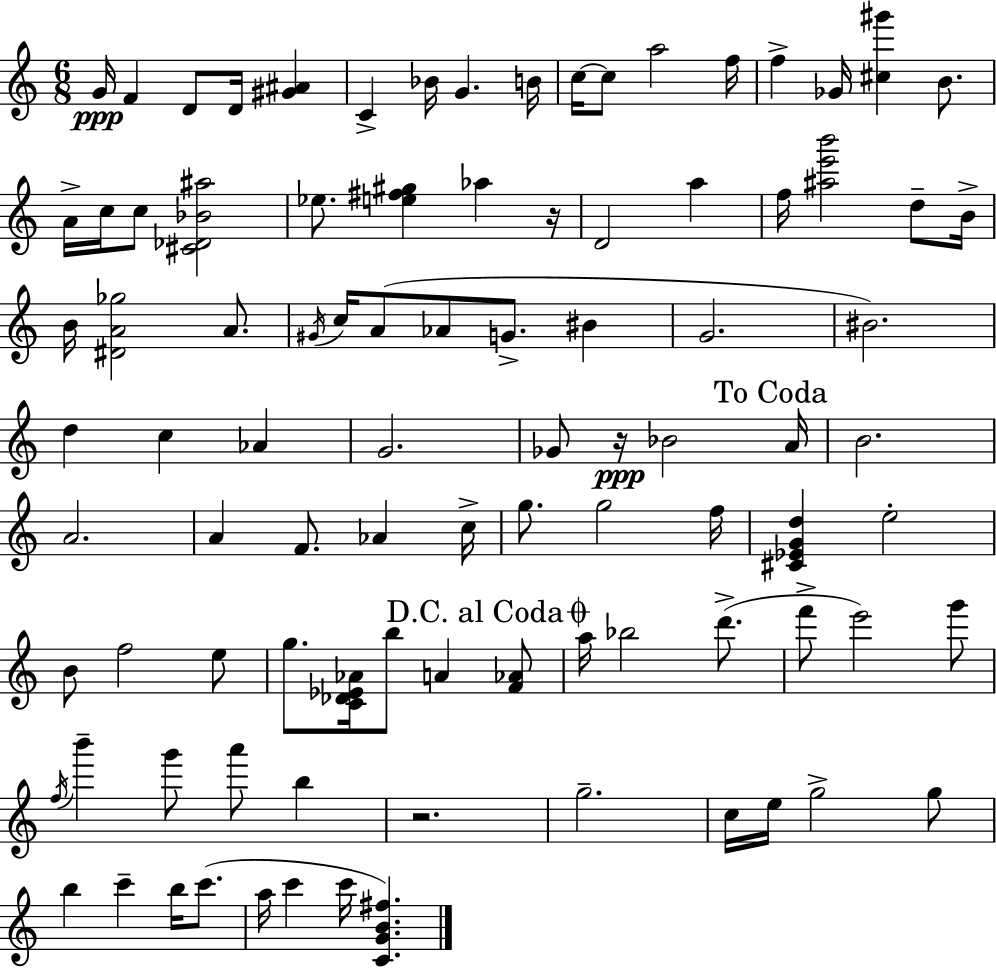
G4/s F4/q D4/e D4/s [G#4,A#4]/q C4/q Bb4/s G4/q. B4/s C5/s C5/e A5/h F5/s F5/q Gb4/s [C#5,G#6]/q B4/e. A4/s C5/s C5/e [C#4,Db4,Bb4,A#5]/h Eb5/e. [E5,F#5,G#5]/q Ab5/q R/s D4/h A5/q F5/s [A#5,E6,B6]/h D5/e B4/s B4/s [D#4,A4,Gb5]/h A4/e. {G#4/s} C5/s A4/e Ab4/e G4/e. B#4/q G4/h. B#4/h. D5/q C5/q Ab4/q G4/h. Gb4/e R/s Bb4/h A4/s B4/h. A4/h. A4/q F4/e. Ab4/q C5/s G5/e. G5/h F5/s [C#4,Eb4,G4,D5]/q E5/h B4/e F5/h E5/e G5/e. [C4,Db4,Eb4,Ab4]/s B5/e A4/q [F4,Ab4]/e A5/s Bb5/h D6/e. F6/e E6/h G6/e {F5/s} B6/q G6/e A6/e B5/q R/h. G5/h. C5/s E5/s G5/h G5/e B5/q C6/q B5/s C6/e. A5/s C6/q C6/s [C4,G4,B4,F#5]/q.